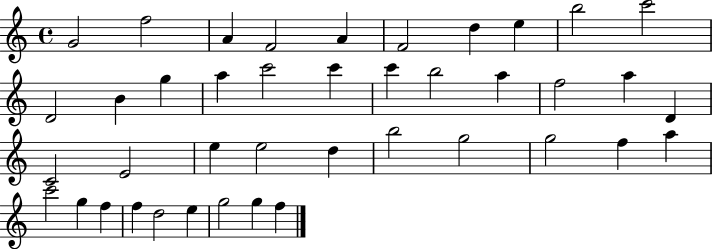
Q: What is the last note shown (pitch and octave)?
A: F5